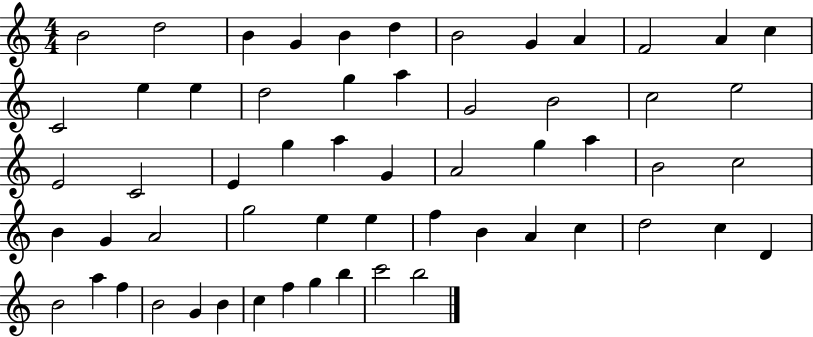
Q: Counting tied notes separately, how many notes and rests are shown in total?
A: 58